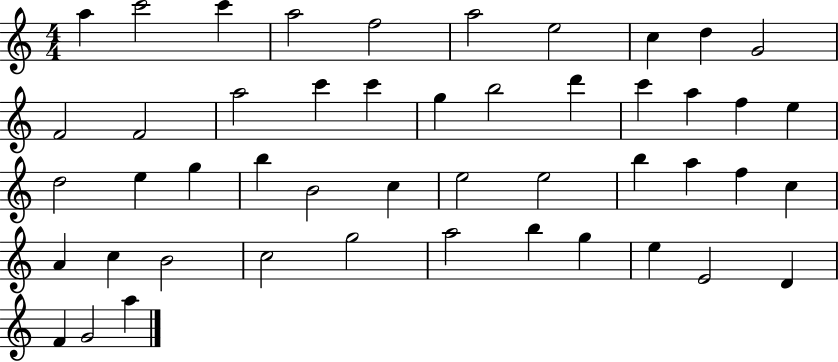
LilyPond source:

{
  \clef treble
  \numericTimeSignature
  \time 4/4
  \key c \major
  a''4 c'''2 c'''4 | a''2 f''2 | a''2 e''2 | c''4 d''4 g'2 | \break f'2 f'2 | a''2 c'''4 c'''4 | g''4 b''2 d'''4 | c'''4 a''4 f''4 e''4 | \break d''2 e''4 g''4 | b''4 b'2 c''4 | e''2 e''2 | b''4 a''4 f''4 c''4 | \break a'4 c''4 b'2 | c''2 g''2 | a''2 b''4 g''4 | e''4 e'2 d'4 | \break f'4 g'2 a''4 | \bar "|."
}